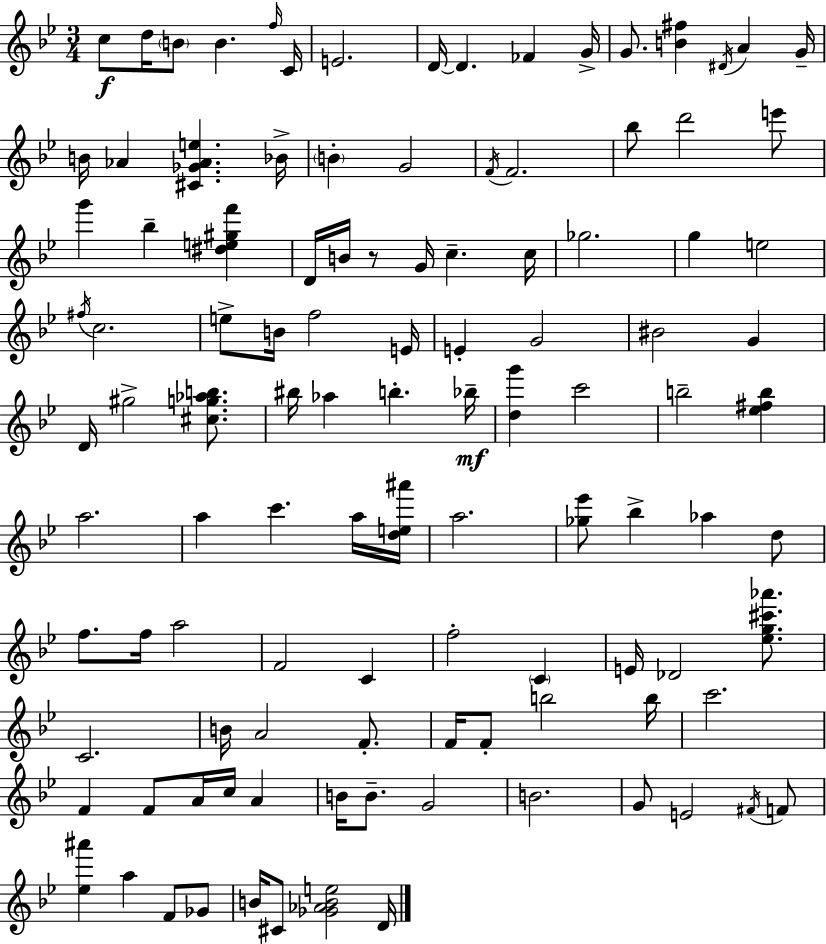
X:1
T:
M:3/4
L:1/8
K:Gm
!f!c d/2 =B =B3 {f/2} C/2 | =E6 | D/2- D3 _F2 !accent!G/2 | G3/2 [=B^f]2 {/^D/2} A2 !tenuto!G/2 |
=B/2 _A2 [^C_G_A=e]3 !accent!_B/2 | .=B2 G4 | {/F/2} F6 | b d'4 =e' |
g'2 !tenuto!b2 [^d=e^gf']2 | D/2 =B/2 z G/2 !tenuto!c3 c/2 | _g6 | g2 =e4 |
{/^f/2} c6 | !accent!=e =B/2 f4 =E/2 | .=E2 G4 | ^B4 G2 |
D/2 !accent!^g4 [^c=g_a=b]3/2 | ^b/2 _a2 .=b3 !mf!!tenuto!_b/2 | [dg']2 c'4 | !tenuto!=b4 [e^f=b]2 |
a6 | a2 c'3 a/2 [d=e^a']/2 | a6 | [_ge'] !accent!b2 _a2 d |
f3/2 f/2 a4 | F4 C2 | .f4 C2 | =E/2 _D4 [_eg^c'_a']3/2 |
C6 | =B/2 A4 .F3/2 | F/2 .F =b4 =b/2 | c'6 |
F2 F A/2 c/2 A2 | =B/2 !tenuto!=B3/2 G4 | =B6 | G =E4 {/^F/2} =F |
[e^a']2 =a2 F _G | =B/2 ^C [_G_A=B=e]4 D/2 |]